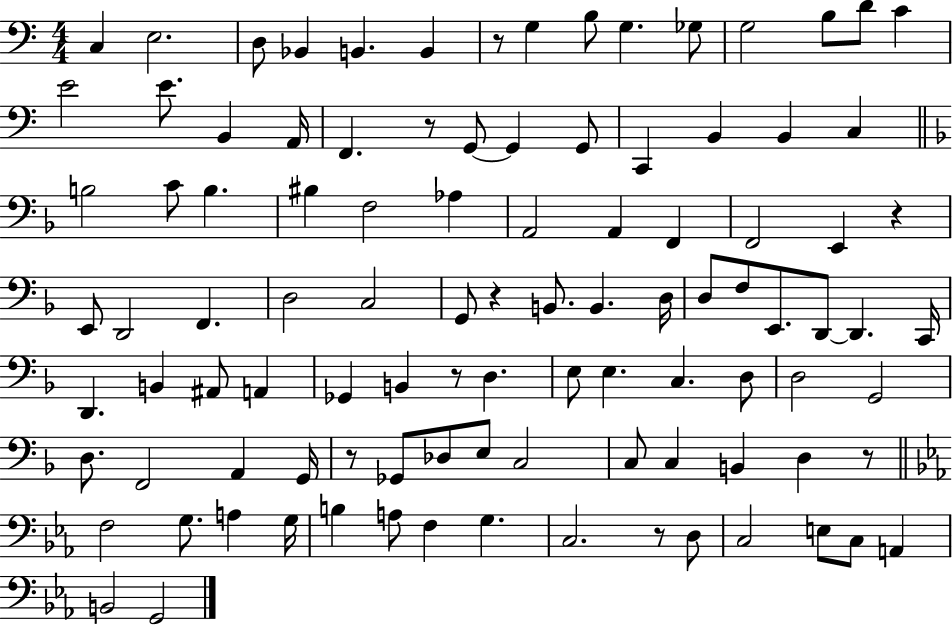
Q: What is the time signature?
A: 4/4